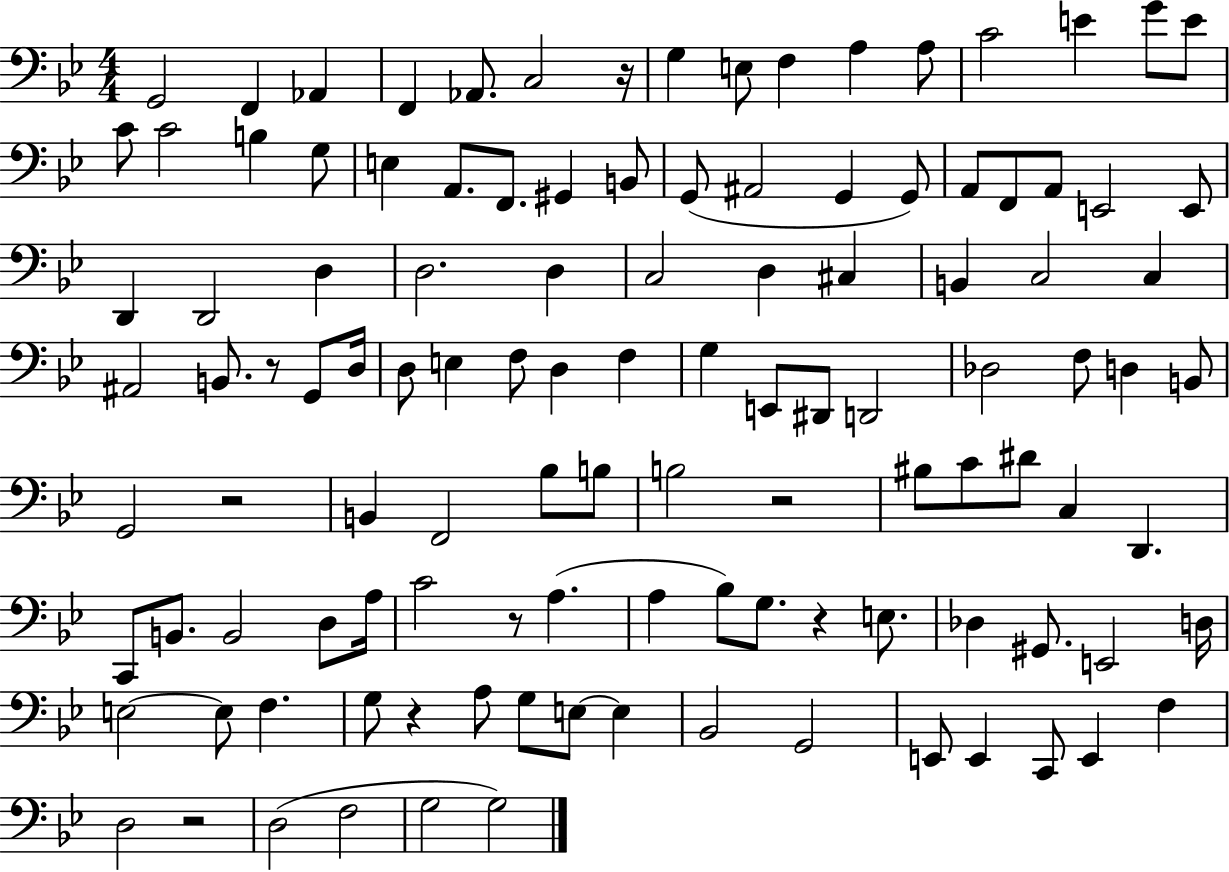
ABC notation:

X:1
T:
M:4/4
L:1/8
K:Bb clef=bass
G,,4 F,,2 _A,,2 | F,,2 _A,,3/2 C,4 z/2 | G,2 =E, F,2 A,2 A, | C4 =E2 G =E |
C C4 =B,2 G, | =E,2 A,,3/2 F,,3/2 ^G,,2 =B,, | (G,, ^A,,4 G,,2 G,,) | A,, F,, A,, =E,,4 =E,, |
D,,2 D,,4 D,2 | D,6 D,2 | C,4 D,2 ^C,2 | =B,,2 C,4 C,2 |
^A,,4 =B,,3/2 z G,, D,/2 | D, =E,2 F, D,2 F,2 | G,2 =E,, ^D,, =D,,4 | _D,4 F, =D,2 =B,, |
G,,4 z4 | =B,,2 F,,4 _B, =B, | =B,4 z4 | ^B, C ^D C,2 =D,,3 |
C,, =B,,3/2 =B,,4 D, A,/2 | C4 z (A,3 | A,2 B,) G,3/2 z2 =E,3/2 | _D,2 ^G,,3/2 =E,,4 =D,/2 |
=E,4- =E, F,3 | G, z2 A, G, =E,- =E,2 | B,,4 G,,4 | =E,, =E,,2 C,, =E,,2 F,2 |
D,4 z4 | (D,4 F,4 | G,4 G,4) |]